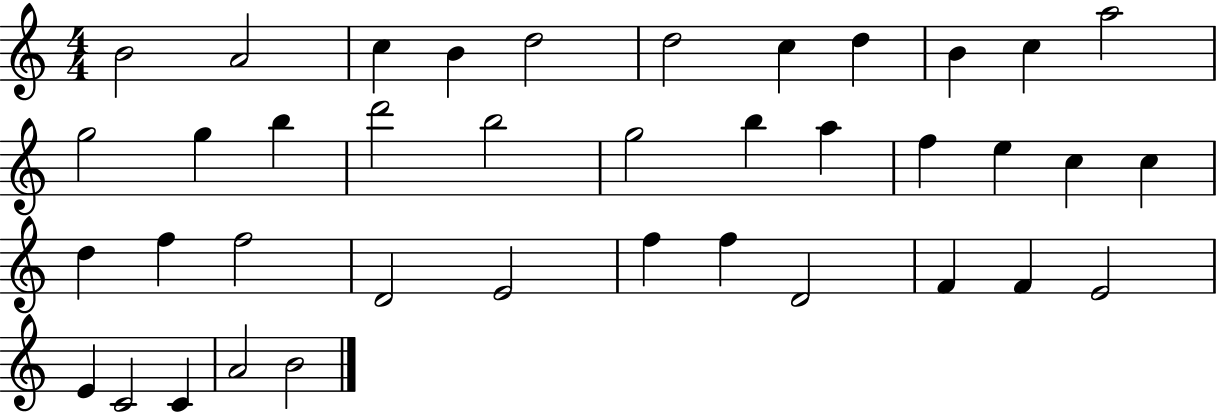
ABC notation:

X:1
T:
M:4/4
L:1/8
K:C
B4 A4 | c2 B2 d4 | d4 c2 d2 | B2 c2 a4 |
g4 g2 b2 | d'4 b4 | g4 b2 a2 | f2 e2 c2 c2 |
d2 f2 f4 | D4 E4 | f2 f2 D4 | F2 F2 E4 |
E2 C4 C2 | A4 B4 |]